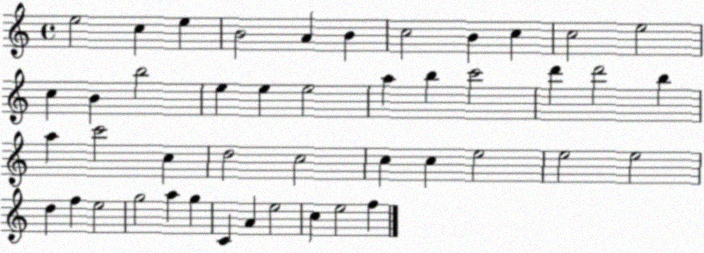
X:1
T:
M:C
L:1/8
K:C
e4 c2 e2 | B4 A2 B2 | c4 B2 c2 | c4 e4 |
c2 B2 b4 | e2 e2 e4 | a2 b2 c'4 | d'2 d'4 b2 |
a2 c'4 c2 | d4 c4 | c2 c2 e4 | e4 e4 |
d2 f2 e4 | g4 a2 g2 | C2 A2 e4 | c2 e4 f2 |]